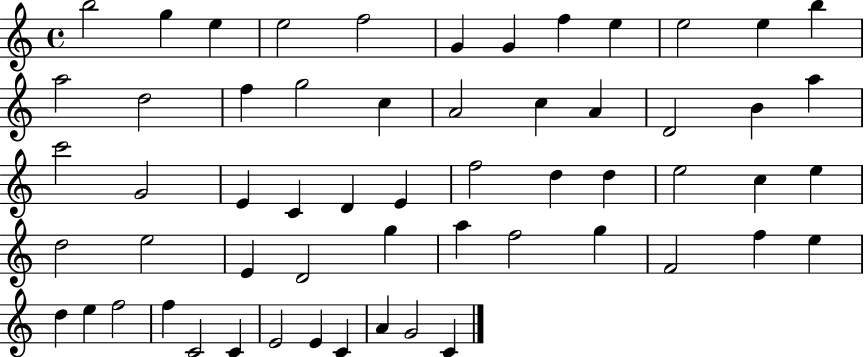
X:1
T:
M:C
L:1/8
K:C
b4 g2 e2 | e4 f4 | G2 G2 f2 e2 | e4 e2 b2 |
a4 d4 | f2 g4 c2 | A4 c2 A2 | D4 B2 a2 |
c'4 G4 | E2 C2 D2 E2 | f4 d2 d2 | e4 c2 e2 |
d4 e4 | E2 D4 g2 | a2 f4 g2 | F4 f2 e2 |
d2 e2 f4 | f2 C4 C2 | E4 E2 C2 | A2 G4 C2 |]